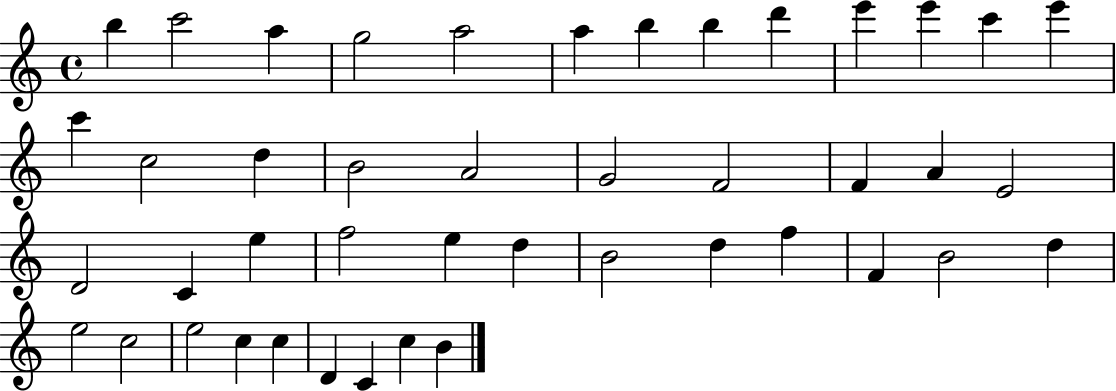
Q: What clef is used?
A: treble